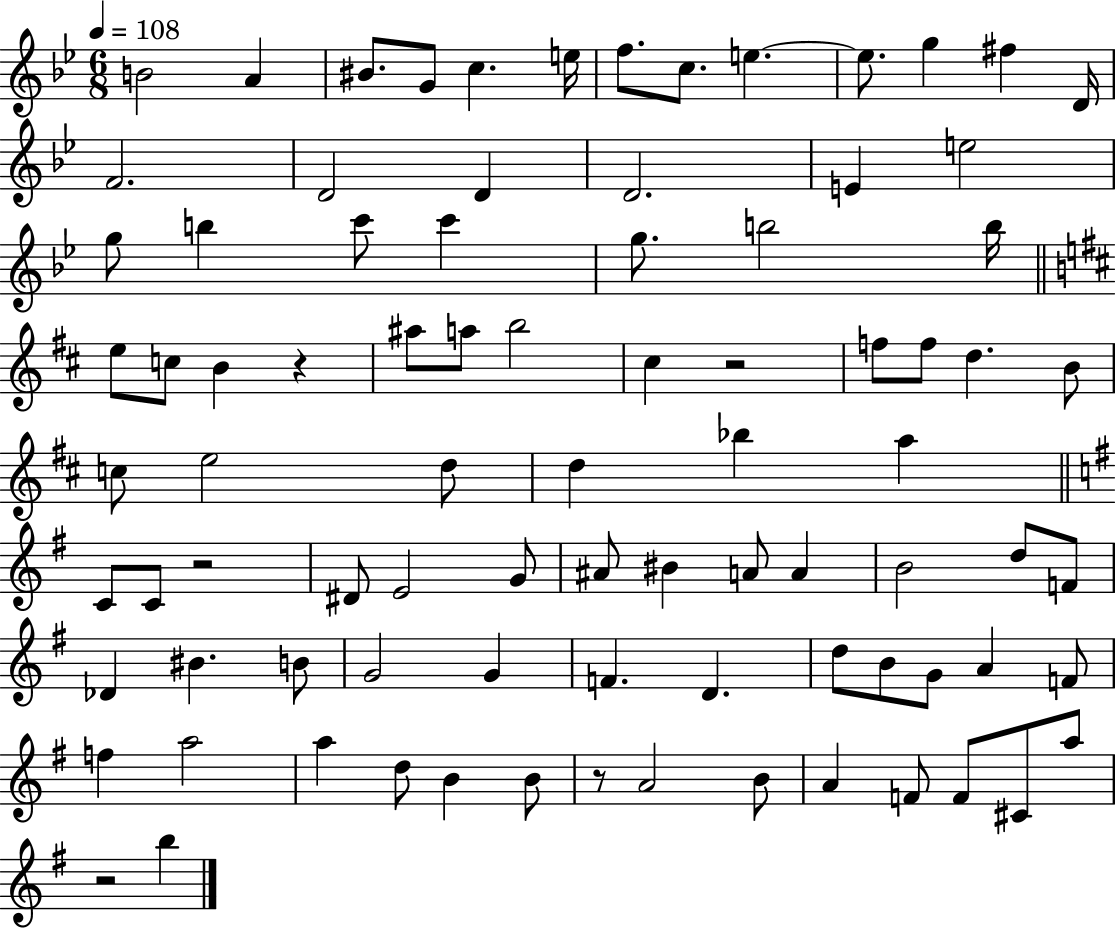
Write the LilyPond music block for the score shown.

{
  \clef treble
  \numericTimeSignature
  \time 6/8
  \key bes \major
  \tempo 4 = 108
  b'2 a'4 | bis'8. g'8 c''4. e''16 | f''8. c''8. e''4.~ | e''8. g''4 fis''4 d'16 | \break f'2. | d'2 d'4 | d'2. | e'4 e''2 | \break g''8 b''4 c'''8 c'''4 | g''8. b''2 b''16 | \bar "||" \break \key b \minor e''8 c''8 b'4 r4 | ais''8 a''8 b''2 | cis''4 r2 | f''8 f''8 d''4. b'8 | \break c''8 e''2 d''8 | d''4 bes''4 a''4 | \bar "||" \break \key e \minor c'8 c'8 r2 | dis'8 e'2 g'8 | ais'8 bis'4 a'8 a'4 | b'2 d''8 f'8 | \break des'4 bis'4. b'8 | g'2 g'4 | f'4. d'4. | d''8 b'8 g'8 a'4 f'8 | \break f''4 a''2 | a''4 d''8 b'4 b'8 | r8 a'2 b'8 | a'4 f'8 f'8 cis'8 a''8 | \break r2 b''4 | \bar "|."
}